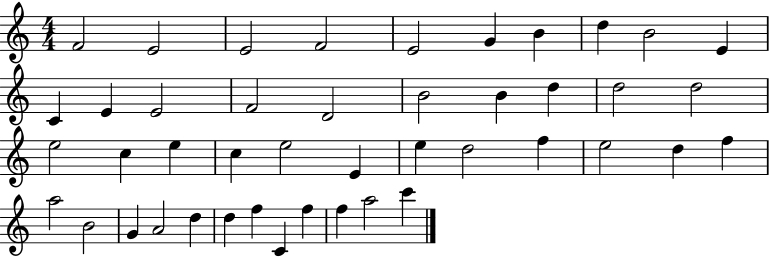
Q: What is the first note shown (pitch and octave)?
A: F4